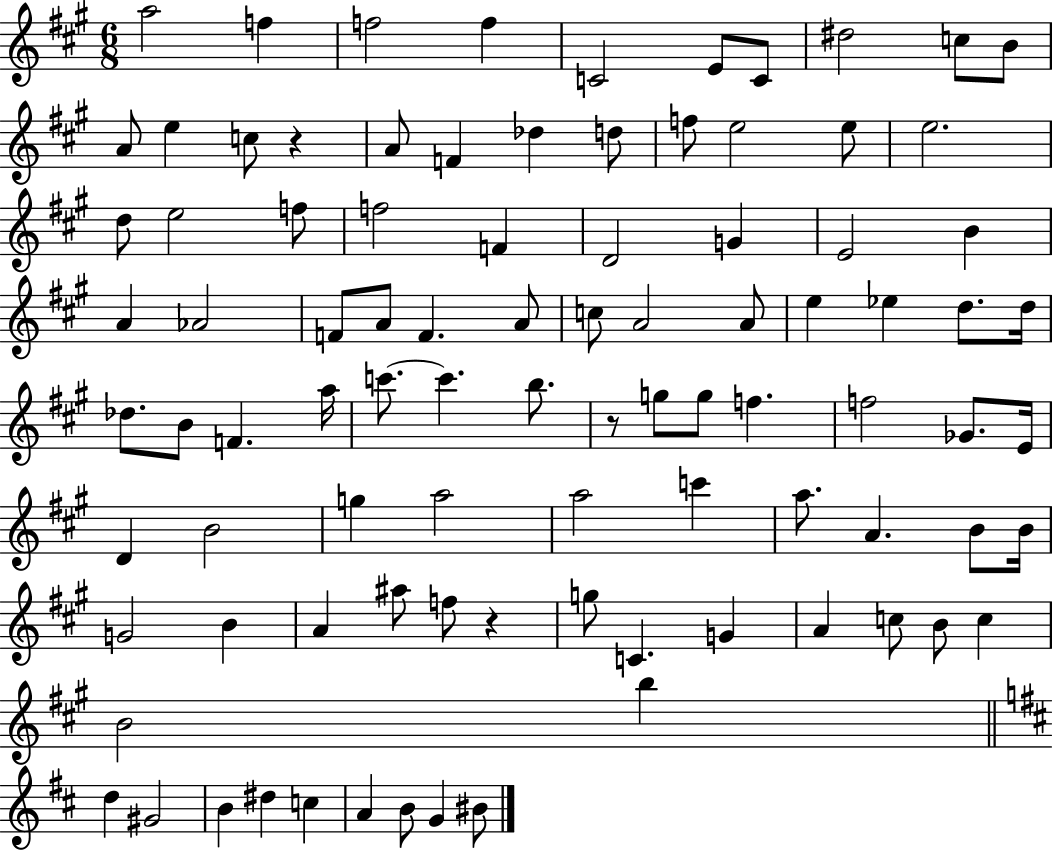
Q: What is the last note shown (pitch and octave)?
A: B#4